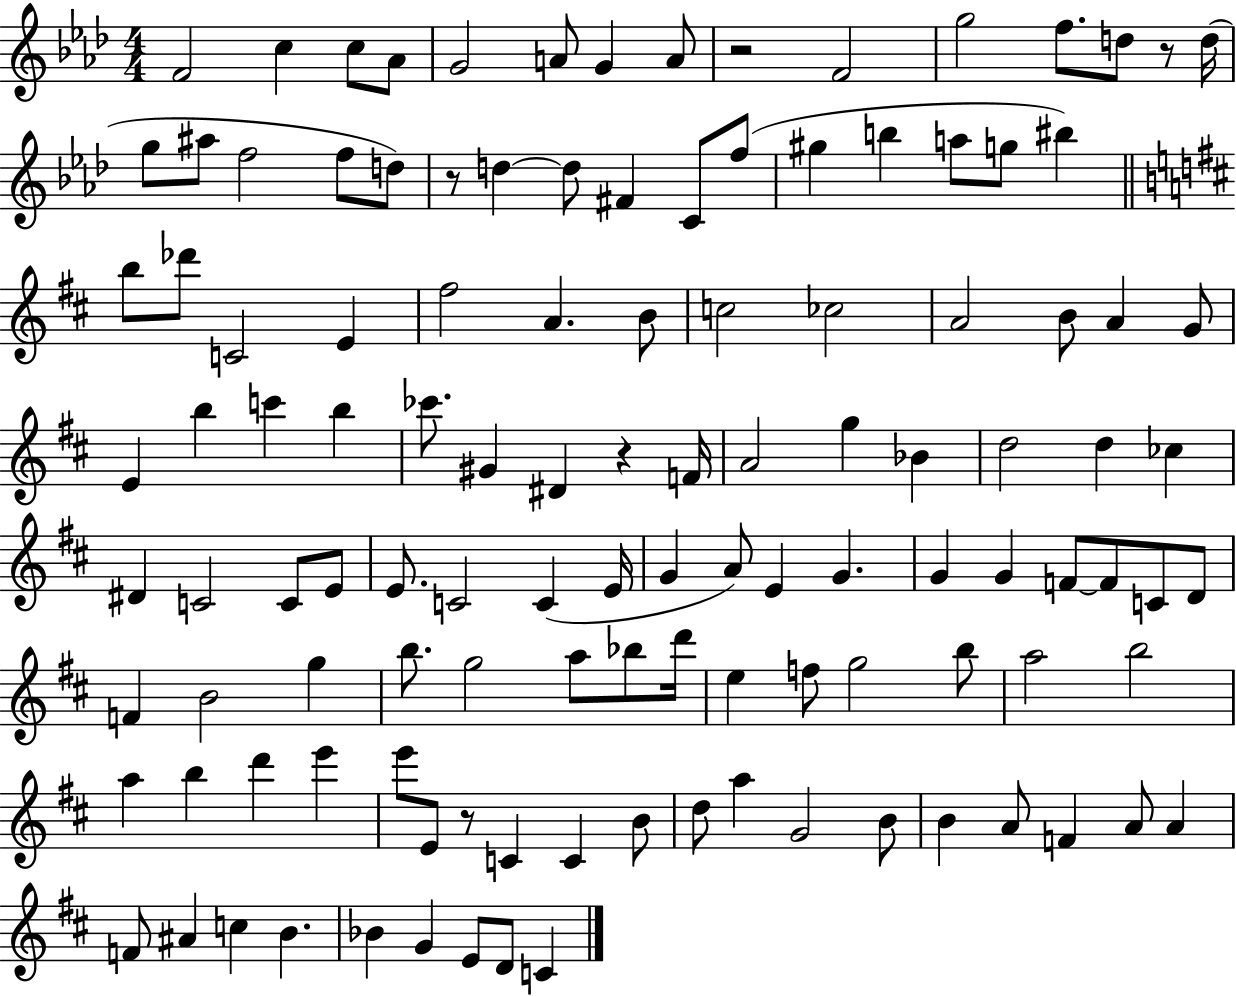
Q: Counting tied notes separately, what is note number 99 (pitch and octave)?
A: G4